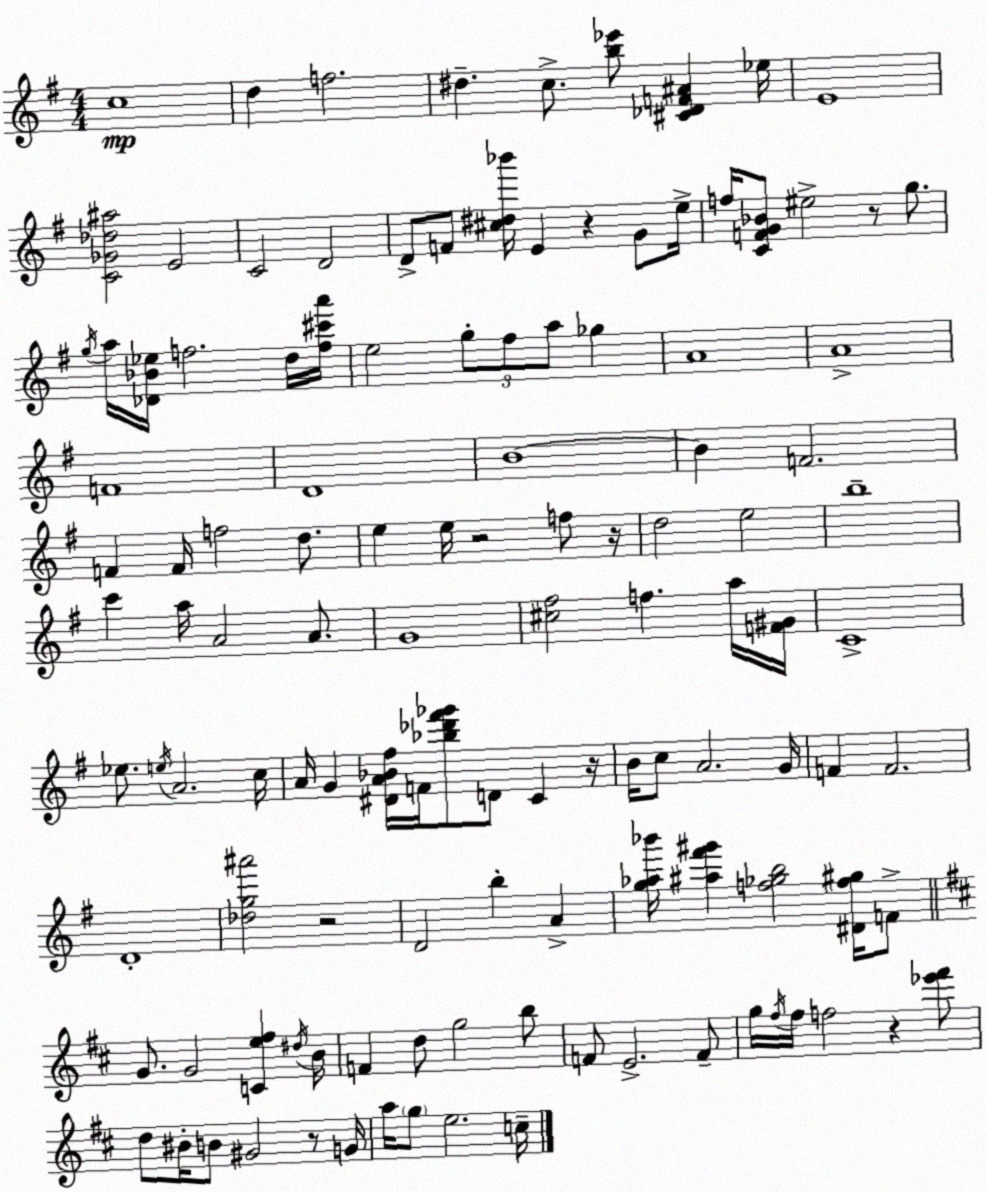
X:1
T:
M:4/4
L:1/8
K:G
!mp!c8 | d2 =f6 | !tenuto!^d3 !accent!c3/2 [b_e'] [^C_D=F^A]2 _e/2 | E8 |
[C_G_d^a]4 E4 | C4 D4 | !accent!D =F [^c^d_b']/2 E2 z2 G !accent!e/2 | =f/2 [C=FG_B] !accent!^e4 z g3/2 |
{/g/2} a/2 [_D_B_e]/2 =f6 =d/2 [=f^c'a']/2 | e4 (3.g f a _g2 | A8 | !accent!A8 |
=F8 | D8 | B8- | B2 =F6 |
=F2 =F/2 =f4 d3/2 | e2 e/2 z4 =f z/2 | d4 e4 | !tenuto!b8 |
c'2 a/2 A4 A3/2 | G8 | [^cf]4 =f3 a/2 [=F^G]/2 | !accent!C8 |
_e3/2 {/=e/2} A6 c/2 | A/2 G2 [^DA_Bf]/2 =F/2 [_b_d'^f'_g'] =D C2 z/2 | B/2 c A6 G/2 | =F2 =F6 |
.D8 | [_dg^a']4 z4 | D4 .b2 !accent!A2 | [g_a_b']/2 [^af'^g']2 [=f_g=b]4 [^D=f^g]/2 !accent!=F ||
K:D
G3/2 G4 [=Cef]2 {/^d/2} B/2 | =F2 d g4 b | =F !accent!E6 !tenuto!=F | g/2 {/f/2} f/2 =f4 z2 [_e'^f'] |
d .^B/2 =B ^G4 z =G/2 | a/2 g e6 !tenuto!=c/2 |]